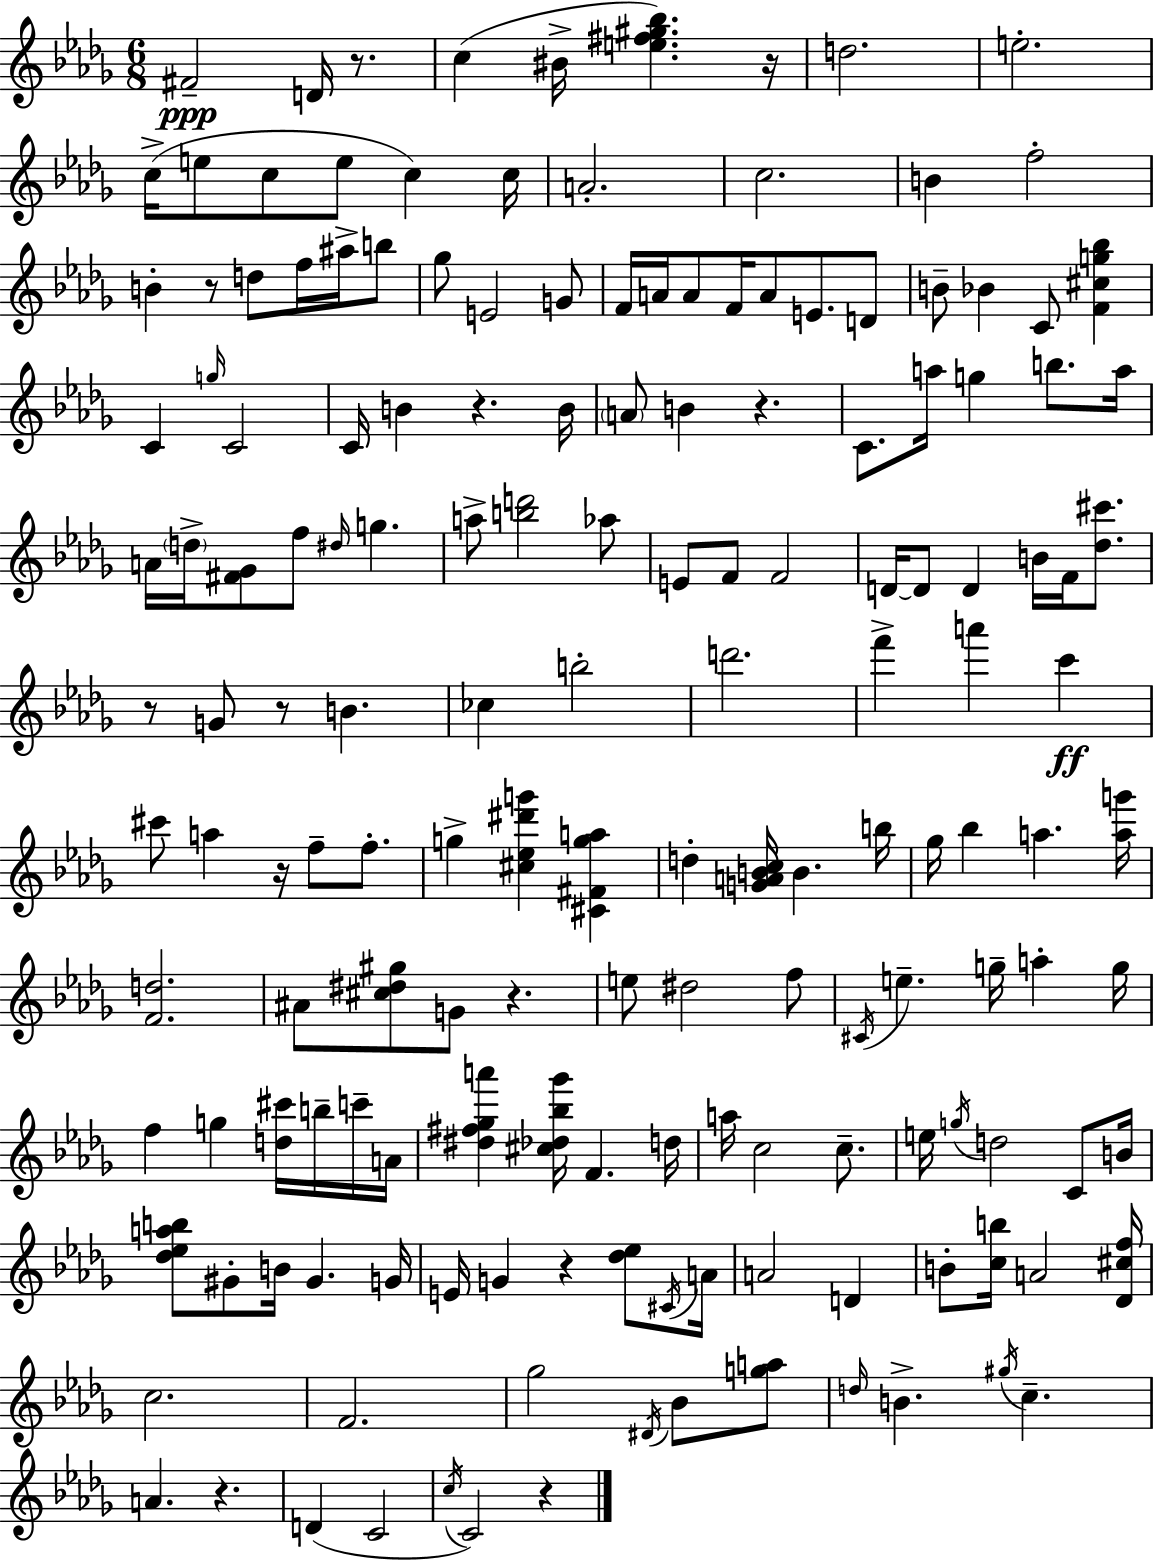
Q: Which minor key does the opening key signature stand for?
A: Bb minor